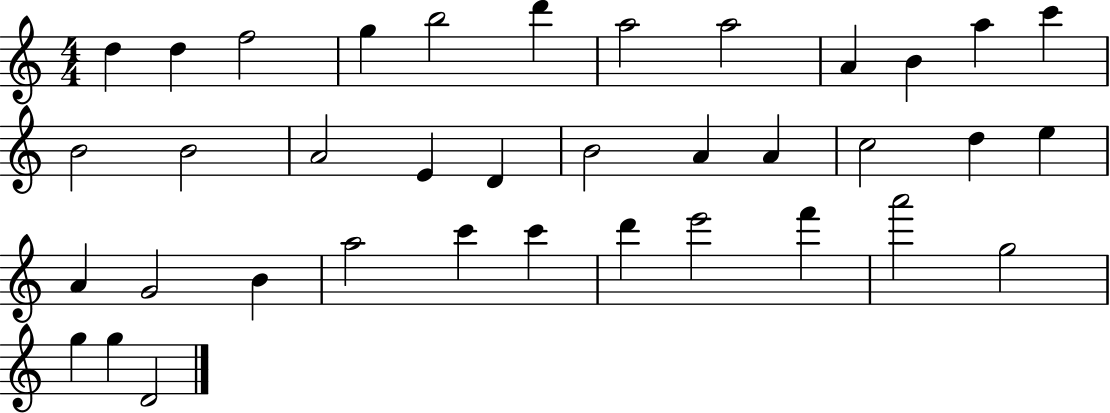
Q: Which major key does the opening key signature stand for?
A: C major